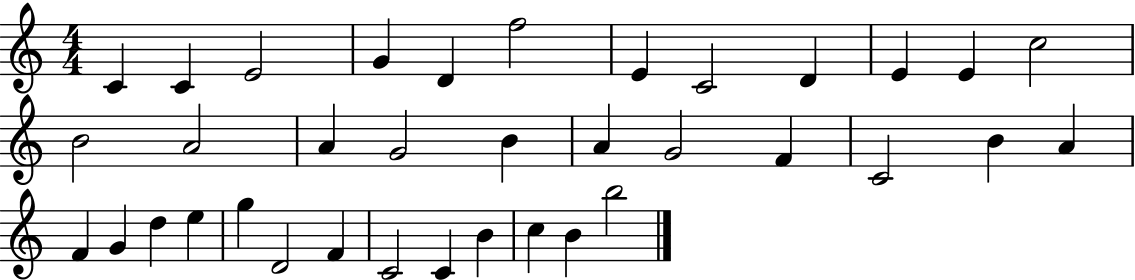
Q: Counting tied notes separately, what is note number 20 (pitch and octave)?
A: F4